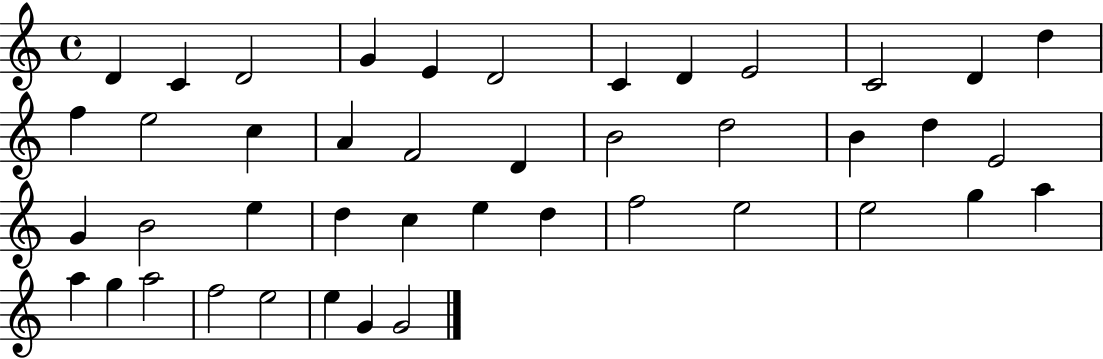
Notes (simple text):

D4/q C4/q D4/h G4/q E4/q D4/h C4/q D4/q E4/h C4/h D4/q D5/q F5/q E5/h C5/q A4/q F4/h D4/q B4/h D5/h B4/q D5/q E4/h G4/q B4/h E5/q D5/q C5/q E5/q D5/q F5/h E5/h E5/h G5/q A5/q A5/q G5/q A5/h F5/h E5/h E5/q G4/q G4/h